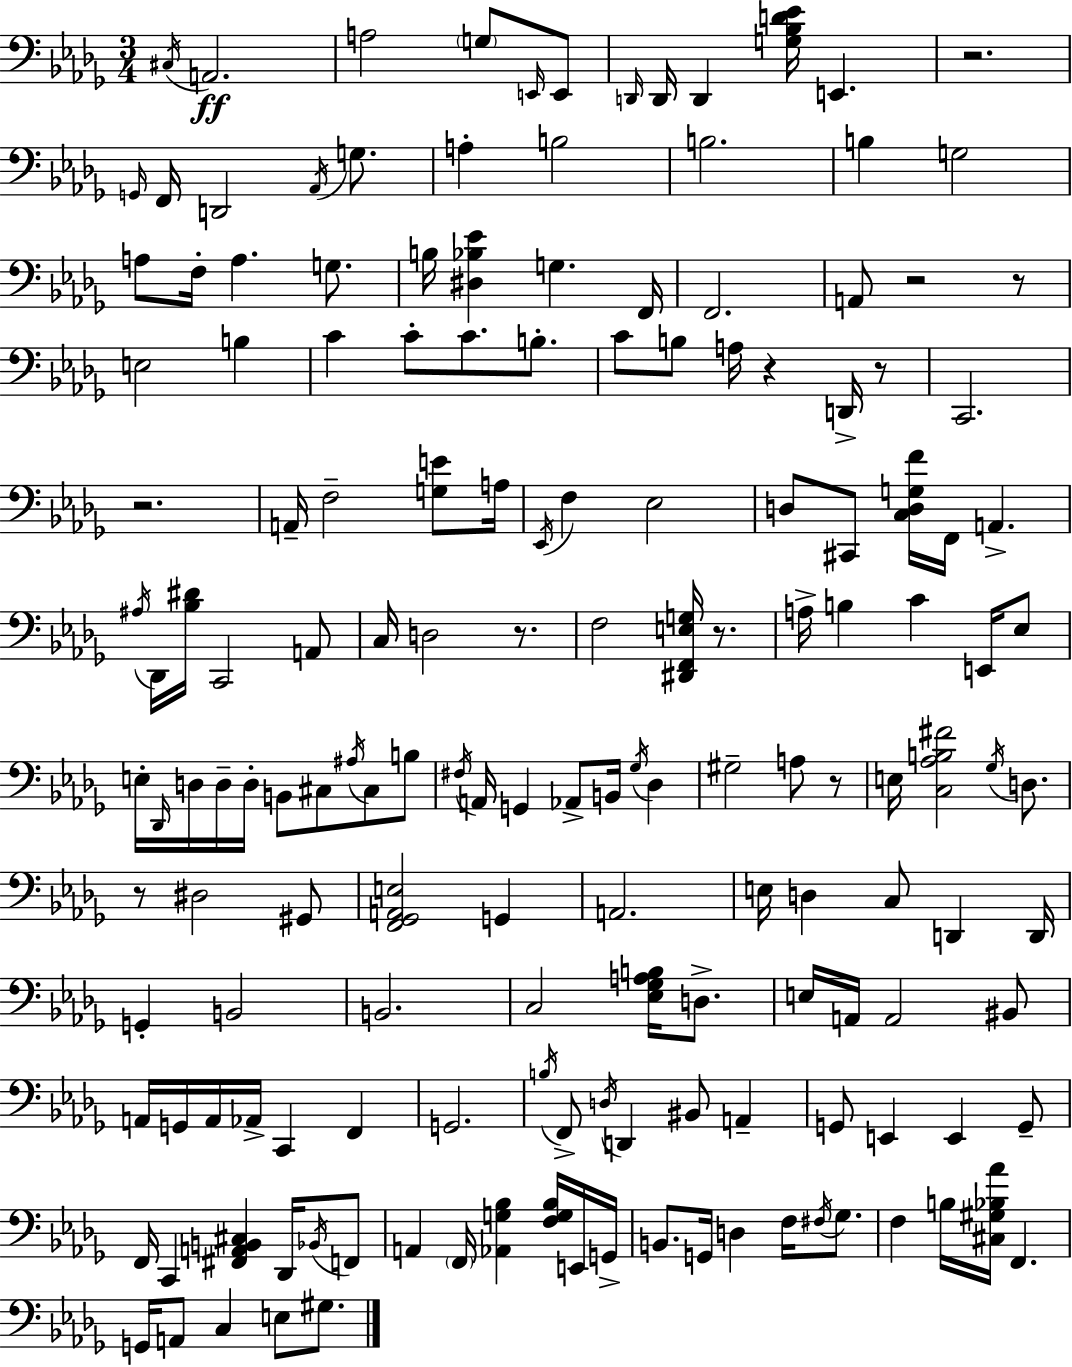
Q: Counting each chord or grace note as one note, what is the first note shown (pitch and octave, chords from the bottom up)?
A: C#3